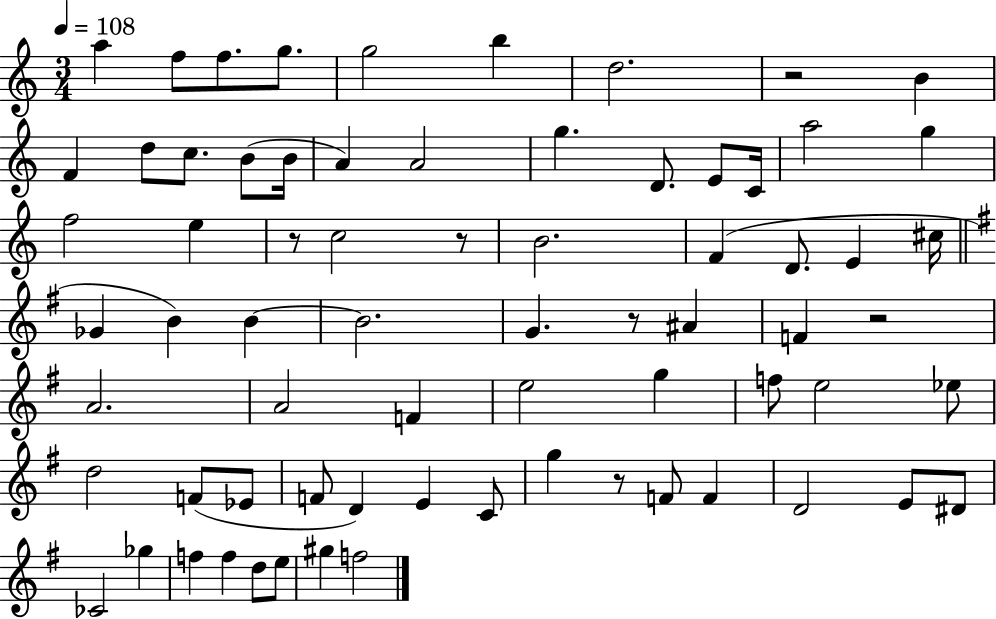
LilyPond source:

{
  \clef treble
  \numericTimeSignature
  \time 3/4
  \key c \major
  \tempo 4 = 108
  a''4 f''8 f''8. g''8. | g''2 b''4 | d''2. | r2 b'4 | \break f'4 d''8 c''8. b'8( b'16 | a'4) a'2 | g''4. d'8. e'8 c'16 | a''2 g''4 | \break f''2 e''4 | r8 c''2 r8 | b'2. | f'4( d'8. e'4 cis''16 | \break \bar "||" \break \key e \minor ges'4 b'4) b'4~ | b'2. | g'4. r8 ais'4 | f'4 r2 | \break a'2. | a'2 f'4 | e''2 g''4 | f''8 e''2 ees''8 | \break d''2 f'8( ees'8 | f'8 d'4) e'4 c'8 | g''4 r8 f'8 f'4 | d'2 e'8 dis'8 | \break ces'2 ges''4 | f''4 f''4 d''8 e''8 | gis''4 f''2 | \bar "|."
}